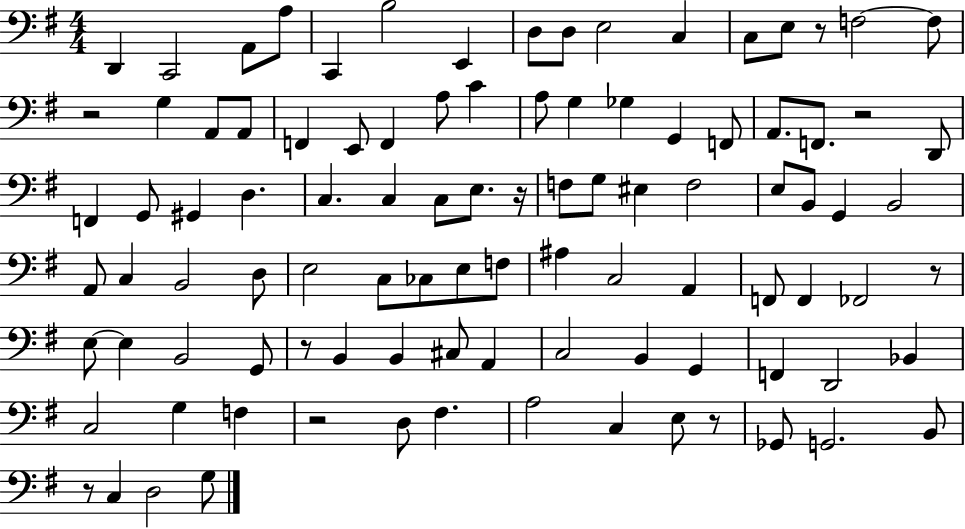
D2/q C2/h A2/e A3/e C2/q B3/h E2/q D3/e D3/e E3/h C3/q C3/e E3/e R/e F3/h F3/e R/h G3/q A2/e A2/e F2/q E2/e F2/q A3/e C4/q A3/e G3/q Gb3/q G2/q F2/e A2/e. F2/e. R/h D2/e F2/q G2/e G#2/q D3/q. C3/q. C3/q C3/e E3/e. R/s F3/e G3/e E#3/q F3/h E3/e B2/e G2/q B2/h A2/e C3/q B2/h D3/e E3/h C3/e Cb3/e E3/e F3/e A#3/q C3/h A2/q F2/e F2/q Fb2/h R/e E3/e E3/q B2/h G2/e R/e B2/q B2/q C#3/e A2/q C3/h B2/q G2/q F2/q D2/h Bb2/q C3/h G3/q F3/q R/h D3/e F#3/q. A3/h C3/q E3/e R/e Gb2/e G2/h. B2/e R/e C3/q D3/h G3/e